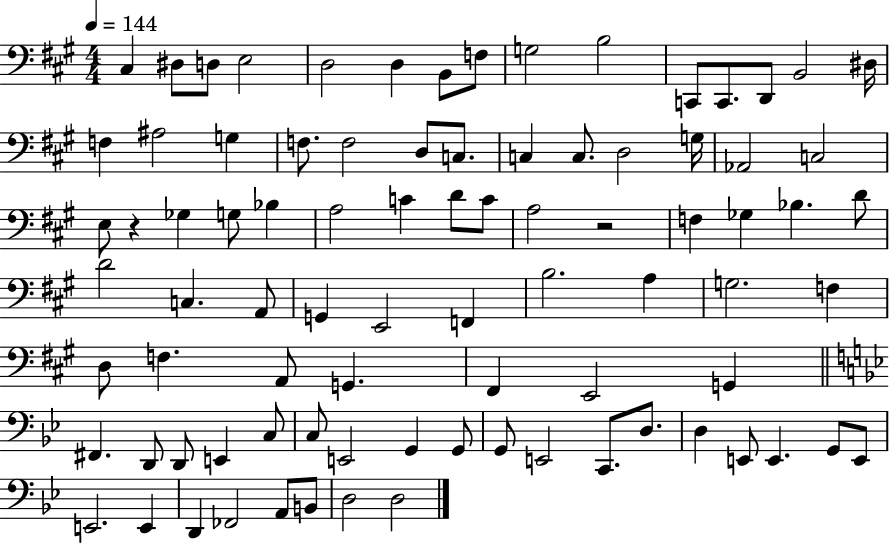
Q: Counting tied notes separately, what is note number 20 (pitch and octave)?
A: F3